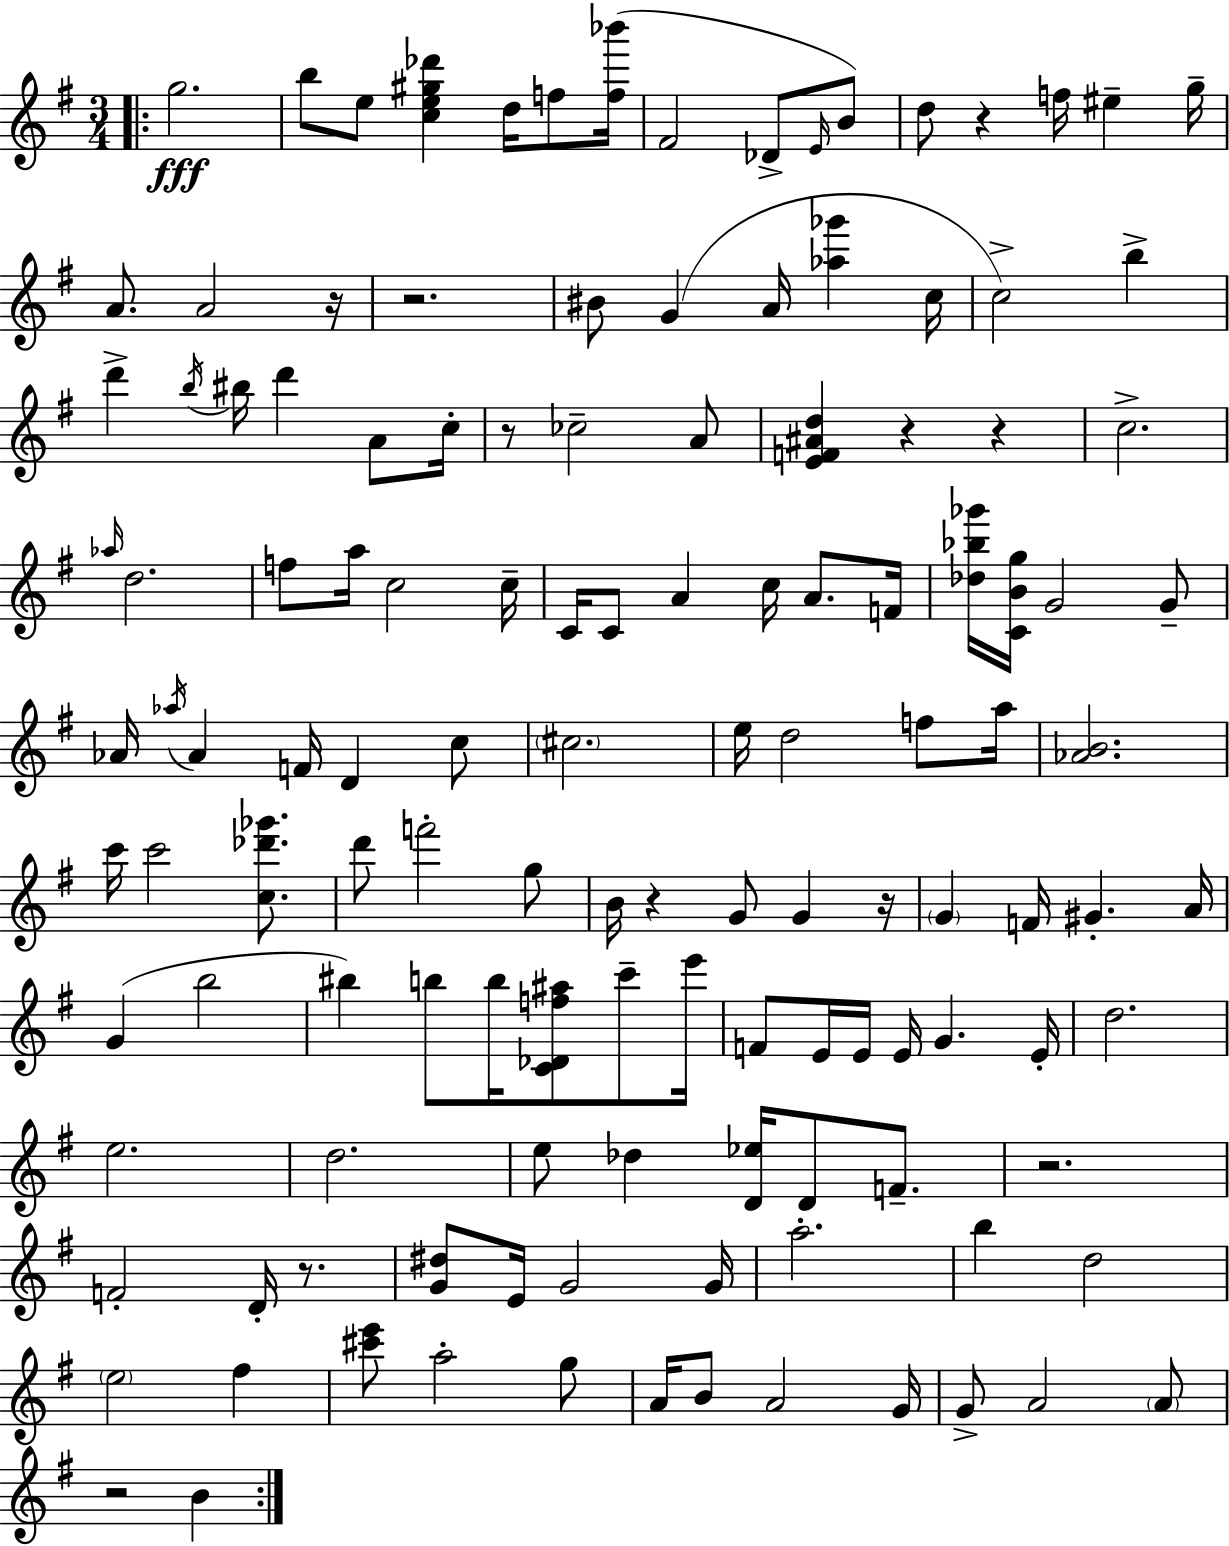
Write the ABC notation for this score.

X:1
T:
M:3/4
L:1/8
K:Em
|: !fff!g6 | b e [ce^g_d']2 =d/2 =f ([=f_b']/2 | F4 !accent!_D {E/2} B) | d z2 =f/2 !tenuto!^e2 !tenuto!g/2 |
A3/2 A4 z/2 | z6 | ^B (G2 A/2 [_a_g']2 c/2 | !accent!c4) !accent!b2 |
!accent!d'2 {/b/2} ^b/2 d'2 A .c/2 | z !tenuto!_c4 A | [E=F^Ad]2 z2 z2 | !accent!c6 |
{_a/2} d6 | =f a/2 c4 !tenuto!c/2 | C/2 C A2 c/2 A3/2 =F/2 | [_d_b_g']/2 [C=B=g]/2 =G4 !tenuto!=G |
_A/2 {/_a/2} _A2 =F/2 D2 c | ^c6 | e/2 d4 =f a/2 | [_AB]6 |
c'/2 c'4 [c_d'_g']3/2 | d' .=f'4 g | B/2 z2 G G2 z/2 | G2 =F/2 .^G3 A/2 |
(G2 b4 | ^b2) =b =b/2 [C_D=f^a] !tenuto!c' e'/2 | =F E/2 E/2 E/2 G3 .E/2 | d6 |
e6 | d6 | e _d2 [=D_e]/2 =D !tenuto!=F3/2 | z6 |
.=F4 .D/2 z3/2 | [G^d] E/2 G4 G/2 | .a6 | b2 d4 |
e4 f2 | [^c'e'] .a4 g | A/2 B A4 G/2 | !accent!G A4 A |
z4 B2 :|